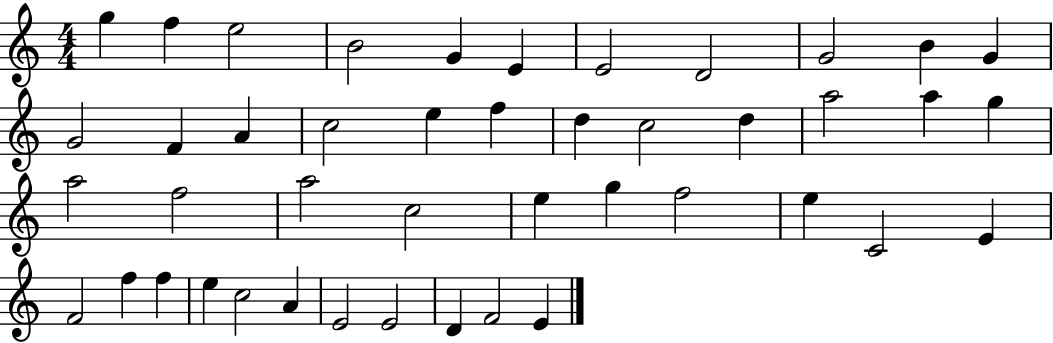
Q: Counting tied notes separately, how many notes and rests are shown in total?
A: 44